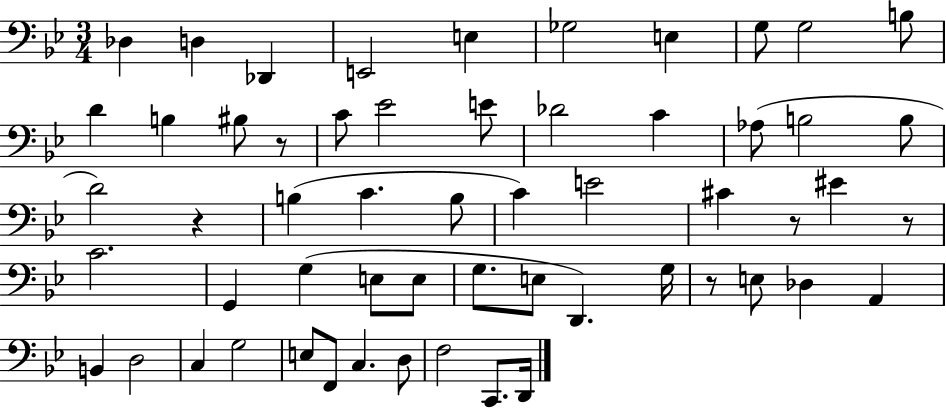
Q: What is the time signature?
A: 3/4